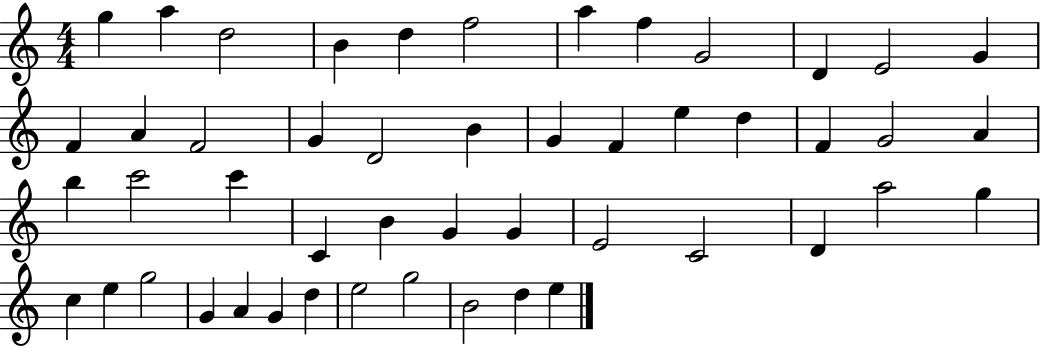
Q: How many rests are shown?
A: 0